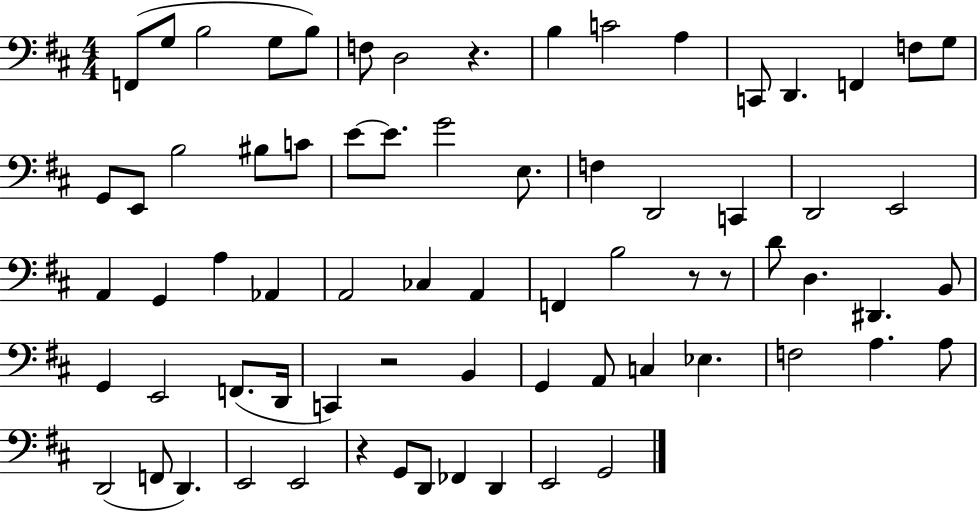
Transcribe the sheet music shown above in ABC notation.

X:1
T:
M:4/4
L:1/8
K:D clef=bass
(=F,, G, B,4 G, B,) | =F, D,4 z3 | B,2 =C4 A,2 | =C,, D,,3 =F,,2 =F, G, |
G,, E,, B,4 ^B, =C | E- E3/2 G4 E,3/2 | =F,2 D,,4 =C,,2 | D,,4 E,,4 |
A,,2 G,,2 A,2 _A,,2 | A,,4 _C,2 A,,2 | =F,,2 B,4 z z | D D,3 ^D,,3 B,, |
G,,2 E,,4 (=F,,3/2 D,,/2 | =C,,2) z4 B,,2 | G,,2 A,, =C,2 _E,3 | =F,4 A,3 A, |
(D,,4 =F,, D,,3) | E,,4 E,,4 | z2 G,, D,, _F,,2 D,,2 | E,,4 G,,4 |]